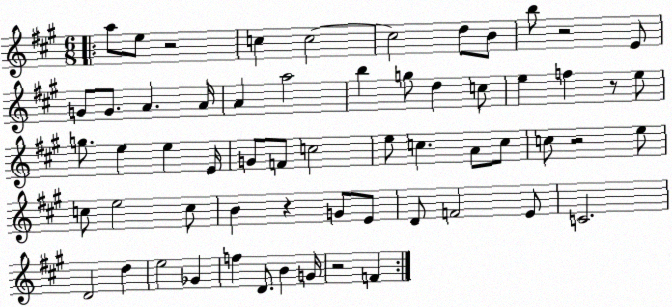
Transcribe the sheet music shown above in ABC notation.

X:1
T:
M:6/8
L:1/8
K:A
|: a e z4 | =c2 =c4- | =c4 d B | b z4 E |
=G =G3/2 A3 A/2 | A2 a4 | b2 =g d2 =c | e2 =f2 z e |
=g3/2 e2 e2 E/2 | =G =F =c4 | e =c3 A =c | =c z4 e |
=c e4 =c | B2 z2 =G E | D =F4 E | =C6 |
D4 d2 | e4 _G2 | =f2 D3/2 B2 =G/2 | z4 =F2 :|